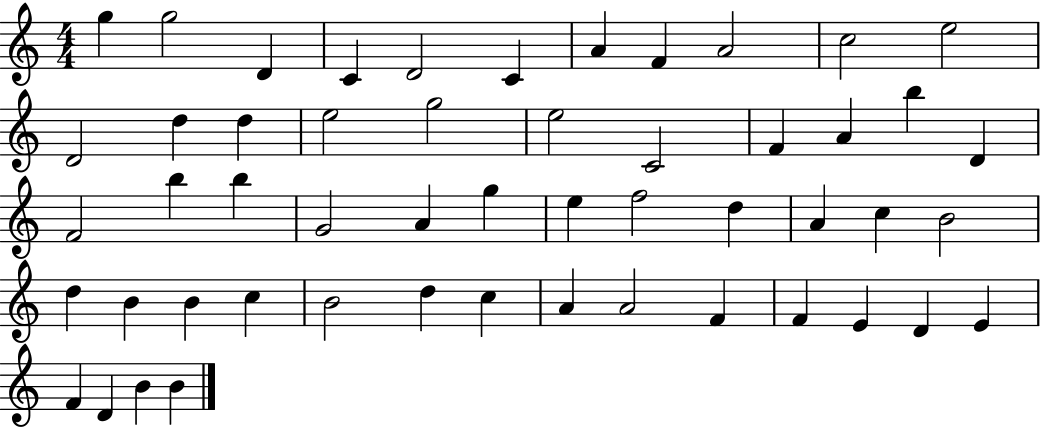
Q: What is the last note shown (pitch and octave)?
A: B4